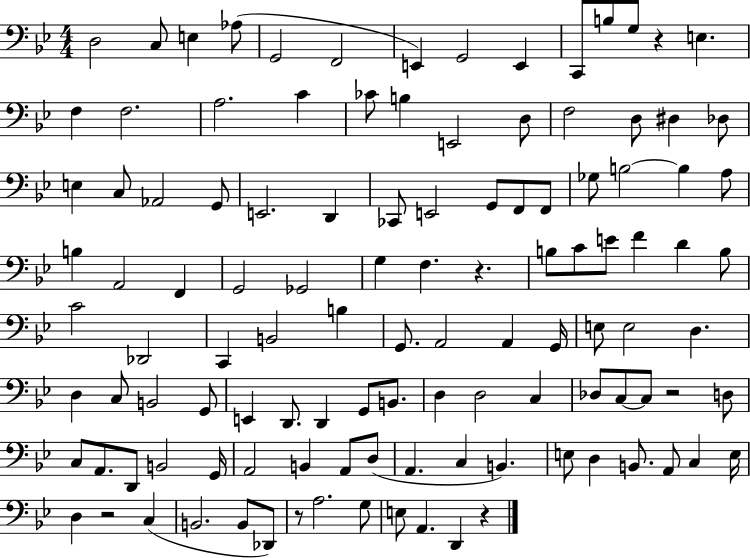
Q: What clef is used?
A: bass